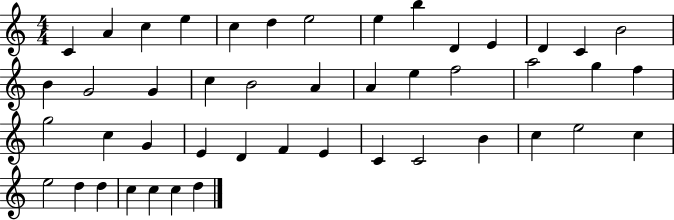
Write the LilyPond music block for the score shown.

{
  \clef treble
  \numericTimeSignature
  \time 4/4
  \key c \major
  c'4 a'4 c''4 e''4 | c''4 d''4 e''2 | e''4 b''4 d'4 e'4 | d'4 c'4 b'2 | \break b'4 g'2 g'4 | c''4 b'2 a'4 | a'4 e''4 f''2 | a''2 g''4 f''4 | \break g''2 c''4 g'4 | e'4 d'4 f'4 e'4 | c'4 c'2 b'4 | c''4 e''2 c''4 | \break e''2 d''4 d''4 | c''4 c''4 c''4 d''4 | \bar "|."
}